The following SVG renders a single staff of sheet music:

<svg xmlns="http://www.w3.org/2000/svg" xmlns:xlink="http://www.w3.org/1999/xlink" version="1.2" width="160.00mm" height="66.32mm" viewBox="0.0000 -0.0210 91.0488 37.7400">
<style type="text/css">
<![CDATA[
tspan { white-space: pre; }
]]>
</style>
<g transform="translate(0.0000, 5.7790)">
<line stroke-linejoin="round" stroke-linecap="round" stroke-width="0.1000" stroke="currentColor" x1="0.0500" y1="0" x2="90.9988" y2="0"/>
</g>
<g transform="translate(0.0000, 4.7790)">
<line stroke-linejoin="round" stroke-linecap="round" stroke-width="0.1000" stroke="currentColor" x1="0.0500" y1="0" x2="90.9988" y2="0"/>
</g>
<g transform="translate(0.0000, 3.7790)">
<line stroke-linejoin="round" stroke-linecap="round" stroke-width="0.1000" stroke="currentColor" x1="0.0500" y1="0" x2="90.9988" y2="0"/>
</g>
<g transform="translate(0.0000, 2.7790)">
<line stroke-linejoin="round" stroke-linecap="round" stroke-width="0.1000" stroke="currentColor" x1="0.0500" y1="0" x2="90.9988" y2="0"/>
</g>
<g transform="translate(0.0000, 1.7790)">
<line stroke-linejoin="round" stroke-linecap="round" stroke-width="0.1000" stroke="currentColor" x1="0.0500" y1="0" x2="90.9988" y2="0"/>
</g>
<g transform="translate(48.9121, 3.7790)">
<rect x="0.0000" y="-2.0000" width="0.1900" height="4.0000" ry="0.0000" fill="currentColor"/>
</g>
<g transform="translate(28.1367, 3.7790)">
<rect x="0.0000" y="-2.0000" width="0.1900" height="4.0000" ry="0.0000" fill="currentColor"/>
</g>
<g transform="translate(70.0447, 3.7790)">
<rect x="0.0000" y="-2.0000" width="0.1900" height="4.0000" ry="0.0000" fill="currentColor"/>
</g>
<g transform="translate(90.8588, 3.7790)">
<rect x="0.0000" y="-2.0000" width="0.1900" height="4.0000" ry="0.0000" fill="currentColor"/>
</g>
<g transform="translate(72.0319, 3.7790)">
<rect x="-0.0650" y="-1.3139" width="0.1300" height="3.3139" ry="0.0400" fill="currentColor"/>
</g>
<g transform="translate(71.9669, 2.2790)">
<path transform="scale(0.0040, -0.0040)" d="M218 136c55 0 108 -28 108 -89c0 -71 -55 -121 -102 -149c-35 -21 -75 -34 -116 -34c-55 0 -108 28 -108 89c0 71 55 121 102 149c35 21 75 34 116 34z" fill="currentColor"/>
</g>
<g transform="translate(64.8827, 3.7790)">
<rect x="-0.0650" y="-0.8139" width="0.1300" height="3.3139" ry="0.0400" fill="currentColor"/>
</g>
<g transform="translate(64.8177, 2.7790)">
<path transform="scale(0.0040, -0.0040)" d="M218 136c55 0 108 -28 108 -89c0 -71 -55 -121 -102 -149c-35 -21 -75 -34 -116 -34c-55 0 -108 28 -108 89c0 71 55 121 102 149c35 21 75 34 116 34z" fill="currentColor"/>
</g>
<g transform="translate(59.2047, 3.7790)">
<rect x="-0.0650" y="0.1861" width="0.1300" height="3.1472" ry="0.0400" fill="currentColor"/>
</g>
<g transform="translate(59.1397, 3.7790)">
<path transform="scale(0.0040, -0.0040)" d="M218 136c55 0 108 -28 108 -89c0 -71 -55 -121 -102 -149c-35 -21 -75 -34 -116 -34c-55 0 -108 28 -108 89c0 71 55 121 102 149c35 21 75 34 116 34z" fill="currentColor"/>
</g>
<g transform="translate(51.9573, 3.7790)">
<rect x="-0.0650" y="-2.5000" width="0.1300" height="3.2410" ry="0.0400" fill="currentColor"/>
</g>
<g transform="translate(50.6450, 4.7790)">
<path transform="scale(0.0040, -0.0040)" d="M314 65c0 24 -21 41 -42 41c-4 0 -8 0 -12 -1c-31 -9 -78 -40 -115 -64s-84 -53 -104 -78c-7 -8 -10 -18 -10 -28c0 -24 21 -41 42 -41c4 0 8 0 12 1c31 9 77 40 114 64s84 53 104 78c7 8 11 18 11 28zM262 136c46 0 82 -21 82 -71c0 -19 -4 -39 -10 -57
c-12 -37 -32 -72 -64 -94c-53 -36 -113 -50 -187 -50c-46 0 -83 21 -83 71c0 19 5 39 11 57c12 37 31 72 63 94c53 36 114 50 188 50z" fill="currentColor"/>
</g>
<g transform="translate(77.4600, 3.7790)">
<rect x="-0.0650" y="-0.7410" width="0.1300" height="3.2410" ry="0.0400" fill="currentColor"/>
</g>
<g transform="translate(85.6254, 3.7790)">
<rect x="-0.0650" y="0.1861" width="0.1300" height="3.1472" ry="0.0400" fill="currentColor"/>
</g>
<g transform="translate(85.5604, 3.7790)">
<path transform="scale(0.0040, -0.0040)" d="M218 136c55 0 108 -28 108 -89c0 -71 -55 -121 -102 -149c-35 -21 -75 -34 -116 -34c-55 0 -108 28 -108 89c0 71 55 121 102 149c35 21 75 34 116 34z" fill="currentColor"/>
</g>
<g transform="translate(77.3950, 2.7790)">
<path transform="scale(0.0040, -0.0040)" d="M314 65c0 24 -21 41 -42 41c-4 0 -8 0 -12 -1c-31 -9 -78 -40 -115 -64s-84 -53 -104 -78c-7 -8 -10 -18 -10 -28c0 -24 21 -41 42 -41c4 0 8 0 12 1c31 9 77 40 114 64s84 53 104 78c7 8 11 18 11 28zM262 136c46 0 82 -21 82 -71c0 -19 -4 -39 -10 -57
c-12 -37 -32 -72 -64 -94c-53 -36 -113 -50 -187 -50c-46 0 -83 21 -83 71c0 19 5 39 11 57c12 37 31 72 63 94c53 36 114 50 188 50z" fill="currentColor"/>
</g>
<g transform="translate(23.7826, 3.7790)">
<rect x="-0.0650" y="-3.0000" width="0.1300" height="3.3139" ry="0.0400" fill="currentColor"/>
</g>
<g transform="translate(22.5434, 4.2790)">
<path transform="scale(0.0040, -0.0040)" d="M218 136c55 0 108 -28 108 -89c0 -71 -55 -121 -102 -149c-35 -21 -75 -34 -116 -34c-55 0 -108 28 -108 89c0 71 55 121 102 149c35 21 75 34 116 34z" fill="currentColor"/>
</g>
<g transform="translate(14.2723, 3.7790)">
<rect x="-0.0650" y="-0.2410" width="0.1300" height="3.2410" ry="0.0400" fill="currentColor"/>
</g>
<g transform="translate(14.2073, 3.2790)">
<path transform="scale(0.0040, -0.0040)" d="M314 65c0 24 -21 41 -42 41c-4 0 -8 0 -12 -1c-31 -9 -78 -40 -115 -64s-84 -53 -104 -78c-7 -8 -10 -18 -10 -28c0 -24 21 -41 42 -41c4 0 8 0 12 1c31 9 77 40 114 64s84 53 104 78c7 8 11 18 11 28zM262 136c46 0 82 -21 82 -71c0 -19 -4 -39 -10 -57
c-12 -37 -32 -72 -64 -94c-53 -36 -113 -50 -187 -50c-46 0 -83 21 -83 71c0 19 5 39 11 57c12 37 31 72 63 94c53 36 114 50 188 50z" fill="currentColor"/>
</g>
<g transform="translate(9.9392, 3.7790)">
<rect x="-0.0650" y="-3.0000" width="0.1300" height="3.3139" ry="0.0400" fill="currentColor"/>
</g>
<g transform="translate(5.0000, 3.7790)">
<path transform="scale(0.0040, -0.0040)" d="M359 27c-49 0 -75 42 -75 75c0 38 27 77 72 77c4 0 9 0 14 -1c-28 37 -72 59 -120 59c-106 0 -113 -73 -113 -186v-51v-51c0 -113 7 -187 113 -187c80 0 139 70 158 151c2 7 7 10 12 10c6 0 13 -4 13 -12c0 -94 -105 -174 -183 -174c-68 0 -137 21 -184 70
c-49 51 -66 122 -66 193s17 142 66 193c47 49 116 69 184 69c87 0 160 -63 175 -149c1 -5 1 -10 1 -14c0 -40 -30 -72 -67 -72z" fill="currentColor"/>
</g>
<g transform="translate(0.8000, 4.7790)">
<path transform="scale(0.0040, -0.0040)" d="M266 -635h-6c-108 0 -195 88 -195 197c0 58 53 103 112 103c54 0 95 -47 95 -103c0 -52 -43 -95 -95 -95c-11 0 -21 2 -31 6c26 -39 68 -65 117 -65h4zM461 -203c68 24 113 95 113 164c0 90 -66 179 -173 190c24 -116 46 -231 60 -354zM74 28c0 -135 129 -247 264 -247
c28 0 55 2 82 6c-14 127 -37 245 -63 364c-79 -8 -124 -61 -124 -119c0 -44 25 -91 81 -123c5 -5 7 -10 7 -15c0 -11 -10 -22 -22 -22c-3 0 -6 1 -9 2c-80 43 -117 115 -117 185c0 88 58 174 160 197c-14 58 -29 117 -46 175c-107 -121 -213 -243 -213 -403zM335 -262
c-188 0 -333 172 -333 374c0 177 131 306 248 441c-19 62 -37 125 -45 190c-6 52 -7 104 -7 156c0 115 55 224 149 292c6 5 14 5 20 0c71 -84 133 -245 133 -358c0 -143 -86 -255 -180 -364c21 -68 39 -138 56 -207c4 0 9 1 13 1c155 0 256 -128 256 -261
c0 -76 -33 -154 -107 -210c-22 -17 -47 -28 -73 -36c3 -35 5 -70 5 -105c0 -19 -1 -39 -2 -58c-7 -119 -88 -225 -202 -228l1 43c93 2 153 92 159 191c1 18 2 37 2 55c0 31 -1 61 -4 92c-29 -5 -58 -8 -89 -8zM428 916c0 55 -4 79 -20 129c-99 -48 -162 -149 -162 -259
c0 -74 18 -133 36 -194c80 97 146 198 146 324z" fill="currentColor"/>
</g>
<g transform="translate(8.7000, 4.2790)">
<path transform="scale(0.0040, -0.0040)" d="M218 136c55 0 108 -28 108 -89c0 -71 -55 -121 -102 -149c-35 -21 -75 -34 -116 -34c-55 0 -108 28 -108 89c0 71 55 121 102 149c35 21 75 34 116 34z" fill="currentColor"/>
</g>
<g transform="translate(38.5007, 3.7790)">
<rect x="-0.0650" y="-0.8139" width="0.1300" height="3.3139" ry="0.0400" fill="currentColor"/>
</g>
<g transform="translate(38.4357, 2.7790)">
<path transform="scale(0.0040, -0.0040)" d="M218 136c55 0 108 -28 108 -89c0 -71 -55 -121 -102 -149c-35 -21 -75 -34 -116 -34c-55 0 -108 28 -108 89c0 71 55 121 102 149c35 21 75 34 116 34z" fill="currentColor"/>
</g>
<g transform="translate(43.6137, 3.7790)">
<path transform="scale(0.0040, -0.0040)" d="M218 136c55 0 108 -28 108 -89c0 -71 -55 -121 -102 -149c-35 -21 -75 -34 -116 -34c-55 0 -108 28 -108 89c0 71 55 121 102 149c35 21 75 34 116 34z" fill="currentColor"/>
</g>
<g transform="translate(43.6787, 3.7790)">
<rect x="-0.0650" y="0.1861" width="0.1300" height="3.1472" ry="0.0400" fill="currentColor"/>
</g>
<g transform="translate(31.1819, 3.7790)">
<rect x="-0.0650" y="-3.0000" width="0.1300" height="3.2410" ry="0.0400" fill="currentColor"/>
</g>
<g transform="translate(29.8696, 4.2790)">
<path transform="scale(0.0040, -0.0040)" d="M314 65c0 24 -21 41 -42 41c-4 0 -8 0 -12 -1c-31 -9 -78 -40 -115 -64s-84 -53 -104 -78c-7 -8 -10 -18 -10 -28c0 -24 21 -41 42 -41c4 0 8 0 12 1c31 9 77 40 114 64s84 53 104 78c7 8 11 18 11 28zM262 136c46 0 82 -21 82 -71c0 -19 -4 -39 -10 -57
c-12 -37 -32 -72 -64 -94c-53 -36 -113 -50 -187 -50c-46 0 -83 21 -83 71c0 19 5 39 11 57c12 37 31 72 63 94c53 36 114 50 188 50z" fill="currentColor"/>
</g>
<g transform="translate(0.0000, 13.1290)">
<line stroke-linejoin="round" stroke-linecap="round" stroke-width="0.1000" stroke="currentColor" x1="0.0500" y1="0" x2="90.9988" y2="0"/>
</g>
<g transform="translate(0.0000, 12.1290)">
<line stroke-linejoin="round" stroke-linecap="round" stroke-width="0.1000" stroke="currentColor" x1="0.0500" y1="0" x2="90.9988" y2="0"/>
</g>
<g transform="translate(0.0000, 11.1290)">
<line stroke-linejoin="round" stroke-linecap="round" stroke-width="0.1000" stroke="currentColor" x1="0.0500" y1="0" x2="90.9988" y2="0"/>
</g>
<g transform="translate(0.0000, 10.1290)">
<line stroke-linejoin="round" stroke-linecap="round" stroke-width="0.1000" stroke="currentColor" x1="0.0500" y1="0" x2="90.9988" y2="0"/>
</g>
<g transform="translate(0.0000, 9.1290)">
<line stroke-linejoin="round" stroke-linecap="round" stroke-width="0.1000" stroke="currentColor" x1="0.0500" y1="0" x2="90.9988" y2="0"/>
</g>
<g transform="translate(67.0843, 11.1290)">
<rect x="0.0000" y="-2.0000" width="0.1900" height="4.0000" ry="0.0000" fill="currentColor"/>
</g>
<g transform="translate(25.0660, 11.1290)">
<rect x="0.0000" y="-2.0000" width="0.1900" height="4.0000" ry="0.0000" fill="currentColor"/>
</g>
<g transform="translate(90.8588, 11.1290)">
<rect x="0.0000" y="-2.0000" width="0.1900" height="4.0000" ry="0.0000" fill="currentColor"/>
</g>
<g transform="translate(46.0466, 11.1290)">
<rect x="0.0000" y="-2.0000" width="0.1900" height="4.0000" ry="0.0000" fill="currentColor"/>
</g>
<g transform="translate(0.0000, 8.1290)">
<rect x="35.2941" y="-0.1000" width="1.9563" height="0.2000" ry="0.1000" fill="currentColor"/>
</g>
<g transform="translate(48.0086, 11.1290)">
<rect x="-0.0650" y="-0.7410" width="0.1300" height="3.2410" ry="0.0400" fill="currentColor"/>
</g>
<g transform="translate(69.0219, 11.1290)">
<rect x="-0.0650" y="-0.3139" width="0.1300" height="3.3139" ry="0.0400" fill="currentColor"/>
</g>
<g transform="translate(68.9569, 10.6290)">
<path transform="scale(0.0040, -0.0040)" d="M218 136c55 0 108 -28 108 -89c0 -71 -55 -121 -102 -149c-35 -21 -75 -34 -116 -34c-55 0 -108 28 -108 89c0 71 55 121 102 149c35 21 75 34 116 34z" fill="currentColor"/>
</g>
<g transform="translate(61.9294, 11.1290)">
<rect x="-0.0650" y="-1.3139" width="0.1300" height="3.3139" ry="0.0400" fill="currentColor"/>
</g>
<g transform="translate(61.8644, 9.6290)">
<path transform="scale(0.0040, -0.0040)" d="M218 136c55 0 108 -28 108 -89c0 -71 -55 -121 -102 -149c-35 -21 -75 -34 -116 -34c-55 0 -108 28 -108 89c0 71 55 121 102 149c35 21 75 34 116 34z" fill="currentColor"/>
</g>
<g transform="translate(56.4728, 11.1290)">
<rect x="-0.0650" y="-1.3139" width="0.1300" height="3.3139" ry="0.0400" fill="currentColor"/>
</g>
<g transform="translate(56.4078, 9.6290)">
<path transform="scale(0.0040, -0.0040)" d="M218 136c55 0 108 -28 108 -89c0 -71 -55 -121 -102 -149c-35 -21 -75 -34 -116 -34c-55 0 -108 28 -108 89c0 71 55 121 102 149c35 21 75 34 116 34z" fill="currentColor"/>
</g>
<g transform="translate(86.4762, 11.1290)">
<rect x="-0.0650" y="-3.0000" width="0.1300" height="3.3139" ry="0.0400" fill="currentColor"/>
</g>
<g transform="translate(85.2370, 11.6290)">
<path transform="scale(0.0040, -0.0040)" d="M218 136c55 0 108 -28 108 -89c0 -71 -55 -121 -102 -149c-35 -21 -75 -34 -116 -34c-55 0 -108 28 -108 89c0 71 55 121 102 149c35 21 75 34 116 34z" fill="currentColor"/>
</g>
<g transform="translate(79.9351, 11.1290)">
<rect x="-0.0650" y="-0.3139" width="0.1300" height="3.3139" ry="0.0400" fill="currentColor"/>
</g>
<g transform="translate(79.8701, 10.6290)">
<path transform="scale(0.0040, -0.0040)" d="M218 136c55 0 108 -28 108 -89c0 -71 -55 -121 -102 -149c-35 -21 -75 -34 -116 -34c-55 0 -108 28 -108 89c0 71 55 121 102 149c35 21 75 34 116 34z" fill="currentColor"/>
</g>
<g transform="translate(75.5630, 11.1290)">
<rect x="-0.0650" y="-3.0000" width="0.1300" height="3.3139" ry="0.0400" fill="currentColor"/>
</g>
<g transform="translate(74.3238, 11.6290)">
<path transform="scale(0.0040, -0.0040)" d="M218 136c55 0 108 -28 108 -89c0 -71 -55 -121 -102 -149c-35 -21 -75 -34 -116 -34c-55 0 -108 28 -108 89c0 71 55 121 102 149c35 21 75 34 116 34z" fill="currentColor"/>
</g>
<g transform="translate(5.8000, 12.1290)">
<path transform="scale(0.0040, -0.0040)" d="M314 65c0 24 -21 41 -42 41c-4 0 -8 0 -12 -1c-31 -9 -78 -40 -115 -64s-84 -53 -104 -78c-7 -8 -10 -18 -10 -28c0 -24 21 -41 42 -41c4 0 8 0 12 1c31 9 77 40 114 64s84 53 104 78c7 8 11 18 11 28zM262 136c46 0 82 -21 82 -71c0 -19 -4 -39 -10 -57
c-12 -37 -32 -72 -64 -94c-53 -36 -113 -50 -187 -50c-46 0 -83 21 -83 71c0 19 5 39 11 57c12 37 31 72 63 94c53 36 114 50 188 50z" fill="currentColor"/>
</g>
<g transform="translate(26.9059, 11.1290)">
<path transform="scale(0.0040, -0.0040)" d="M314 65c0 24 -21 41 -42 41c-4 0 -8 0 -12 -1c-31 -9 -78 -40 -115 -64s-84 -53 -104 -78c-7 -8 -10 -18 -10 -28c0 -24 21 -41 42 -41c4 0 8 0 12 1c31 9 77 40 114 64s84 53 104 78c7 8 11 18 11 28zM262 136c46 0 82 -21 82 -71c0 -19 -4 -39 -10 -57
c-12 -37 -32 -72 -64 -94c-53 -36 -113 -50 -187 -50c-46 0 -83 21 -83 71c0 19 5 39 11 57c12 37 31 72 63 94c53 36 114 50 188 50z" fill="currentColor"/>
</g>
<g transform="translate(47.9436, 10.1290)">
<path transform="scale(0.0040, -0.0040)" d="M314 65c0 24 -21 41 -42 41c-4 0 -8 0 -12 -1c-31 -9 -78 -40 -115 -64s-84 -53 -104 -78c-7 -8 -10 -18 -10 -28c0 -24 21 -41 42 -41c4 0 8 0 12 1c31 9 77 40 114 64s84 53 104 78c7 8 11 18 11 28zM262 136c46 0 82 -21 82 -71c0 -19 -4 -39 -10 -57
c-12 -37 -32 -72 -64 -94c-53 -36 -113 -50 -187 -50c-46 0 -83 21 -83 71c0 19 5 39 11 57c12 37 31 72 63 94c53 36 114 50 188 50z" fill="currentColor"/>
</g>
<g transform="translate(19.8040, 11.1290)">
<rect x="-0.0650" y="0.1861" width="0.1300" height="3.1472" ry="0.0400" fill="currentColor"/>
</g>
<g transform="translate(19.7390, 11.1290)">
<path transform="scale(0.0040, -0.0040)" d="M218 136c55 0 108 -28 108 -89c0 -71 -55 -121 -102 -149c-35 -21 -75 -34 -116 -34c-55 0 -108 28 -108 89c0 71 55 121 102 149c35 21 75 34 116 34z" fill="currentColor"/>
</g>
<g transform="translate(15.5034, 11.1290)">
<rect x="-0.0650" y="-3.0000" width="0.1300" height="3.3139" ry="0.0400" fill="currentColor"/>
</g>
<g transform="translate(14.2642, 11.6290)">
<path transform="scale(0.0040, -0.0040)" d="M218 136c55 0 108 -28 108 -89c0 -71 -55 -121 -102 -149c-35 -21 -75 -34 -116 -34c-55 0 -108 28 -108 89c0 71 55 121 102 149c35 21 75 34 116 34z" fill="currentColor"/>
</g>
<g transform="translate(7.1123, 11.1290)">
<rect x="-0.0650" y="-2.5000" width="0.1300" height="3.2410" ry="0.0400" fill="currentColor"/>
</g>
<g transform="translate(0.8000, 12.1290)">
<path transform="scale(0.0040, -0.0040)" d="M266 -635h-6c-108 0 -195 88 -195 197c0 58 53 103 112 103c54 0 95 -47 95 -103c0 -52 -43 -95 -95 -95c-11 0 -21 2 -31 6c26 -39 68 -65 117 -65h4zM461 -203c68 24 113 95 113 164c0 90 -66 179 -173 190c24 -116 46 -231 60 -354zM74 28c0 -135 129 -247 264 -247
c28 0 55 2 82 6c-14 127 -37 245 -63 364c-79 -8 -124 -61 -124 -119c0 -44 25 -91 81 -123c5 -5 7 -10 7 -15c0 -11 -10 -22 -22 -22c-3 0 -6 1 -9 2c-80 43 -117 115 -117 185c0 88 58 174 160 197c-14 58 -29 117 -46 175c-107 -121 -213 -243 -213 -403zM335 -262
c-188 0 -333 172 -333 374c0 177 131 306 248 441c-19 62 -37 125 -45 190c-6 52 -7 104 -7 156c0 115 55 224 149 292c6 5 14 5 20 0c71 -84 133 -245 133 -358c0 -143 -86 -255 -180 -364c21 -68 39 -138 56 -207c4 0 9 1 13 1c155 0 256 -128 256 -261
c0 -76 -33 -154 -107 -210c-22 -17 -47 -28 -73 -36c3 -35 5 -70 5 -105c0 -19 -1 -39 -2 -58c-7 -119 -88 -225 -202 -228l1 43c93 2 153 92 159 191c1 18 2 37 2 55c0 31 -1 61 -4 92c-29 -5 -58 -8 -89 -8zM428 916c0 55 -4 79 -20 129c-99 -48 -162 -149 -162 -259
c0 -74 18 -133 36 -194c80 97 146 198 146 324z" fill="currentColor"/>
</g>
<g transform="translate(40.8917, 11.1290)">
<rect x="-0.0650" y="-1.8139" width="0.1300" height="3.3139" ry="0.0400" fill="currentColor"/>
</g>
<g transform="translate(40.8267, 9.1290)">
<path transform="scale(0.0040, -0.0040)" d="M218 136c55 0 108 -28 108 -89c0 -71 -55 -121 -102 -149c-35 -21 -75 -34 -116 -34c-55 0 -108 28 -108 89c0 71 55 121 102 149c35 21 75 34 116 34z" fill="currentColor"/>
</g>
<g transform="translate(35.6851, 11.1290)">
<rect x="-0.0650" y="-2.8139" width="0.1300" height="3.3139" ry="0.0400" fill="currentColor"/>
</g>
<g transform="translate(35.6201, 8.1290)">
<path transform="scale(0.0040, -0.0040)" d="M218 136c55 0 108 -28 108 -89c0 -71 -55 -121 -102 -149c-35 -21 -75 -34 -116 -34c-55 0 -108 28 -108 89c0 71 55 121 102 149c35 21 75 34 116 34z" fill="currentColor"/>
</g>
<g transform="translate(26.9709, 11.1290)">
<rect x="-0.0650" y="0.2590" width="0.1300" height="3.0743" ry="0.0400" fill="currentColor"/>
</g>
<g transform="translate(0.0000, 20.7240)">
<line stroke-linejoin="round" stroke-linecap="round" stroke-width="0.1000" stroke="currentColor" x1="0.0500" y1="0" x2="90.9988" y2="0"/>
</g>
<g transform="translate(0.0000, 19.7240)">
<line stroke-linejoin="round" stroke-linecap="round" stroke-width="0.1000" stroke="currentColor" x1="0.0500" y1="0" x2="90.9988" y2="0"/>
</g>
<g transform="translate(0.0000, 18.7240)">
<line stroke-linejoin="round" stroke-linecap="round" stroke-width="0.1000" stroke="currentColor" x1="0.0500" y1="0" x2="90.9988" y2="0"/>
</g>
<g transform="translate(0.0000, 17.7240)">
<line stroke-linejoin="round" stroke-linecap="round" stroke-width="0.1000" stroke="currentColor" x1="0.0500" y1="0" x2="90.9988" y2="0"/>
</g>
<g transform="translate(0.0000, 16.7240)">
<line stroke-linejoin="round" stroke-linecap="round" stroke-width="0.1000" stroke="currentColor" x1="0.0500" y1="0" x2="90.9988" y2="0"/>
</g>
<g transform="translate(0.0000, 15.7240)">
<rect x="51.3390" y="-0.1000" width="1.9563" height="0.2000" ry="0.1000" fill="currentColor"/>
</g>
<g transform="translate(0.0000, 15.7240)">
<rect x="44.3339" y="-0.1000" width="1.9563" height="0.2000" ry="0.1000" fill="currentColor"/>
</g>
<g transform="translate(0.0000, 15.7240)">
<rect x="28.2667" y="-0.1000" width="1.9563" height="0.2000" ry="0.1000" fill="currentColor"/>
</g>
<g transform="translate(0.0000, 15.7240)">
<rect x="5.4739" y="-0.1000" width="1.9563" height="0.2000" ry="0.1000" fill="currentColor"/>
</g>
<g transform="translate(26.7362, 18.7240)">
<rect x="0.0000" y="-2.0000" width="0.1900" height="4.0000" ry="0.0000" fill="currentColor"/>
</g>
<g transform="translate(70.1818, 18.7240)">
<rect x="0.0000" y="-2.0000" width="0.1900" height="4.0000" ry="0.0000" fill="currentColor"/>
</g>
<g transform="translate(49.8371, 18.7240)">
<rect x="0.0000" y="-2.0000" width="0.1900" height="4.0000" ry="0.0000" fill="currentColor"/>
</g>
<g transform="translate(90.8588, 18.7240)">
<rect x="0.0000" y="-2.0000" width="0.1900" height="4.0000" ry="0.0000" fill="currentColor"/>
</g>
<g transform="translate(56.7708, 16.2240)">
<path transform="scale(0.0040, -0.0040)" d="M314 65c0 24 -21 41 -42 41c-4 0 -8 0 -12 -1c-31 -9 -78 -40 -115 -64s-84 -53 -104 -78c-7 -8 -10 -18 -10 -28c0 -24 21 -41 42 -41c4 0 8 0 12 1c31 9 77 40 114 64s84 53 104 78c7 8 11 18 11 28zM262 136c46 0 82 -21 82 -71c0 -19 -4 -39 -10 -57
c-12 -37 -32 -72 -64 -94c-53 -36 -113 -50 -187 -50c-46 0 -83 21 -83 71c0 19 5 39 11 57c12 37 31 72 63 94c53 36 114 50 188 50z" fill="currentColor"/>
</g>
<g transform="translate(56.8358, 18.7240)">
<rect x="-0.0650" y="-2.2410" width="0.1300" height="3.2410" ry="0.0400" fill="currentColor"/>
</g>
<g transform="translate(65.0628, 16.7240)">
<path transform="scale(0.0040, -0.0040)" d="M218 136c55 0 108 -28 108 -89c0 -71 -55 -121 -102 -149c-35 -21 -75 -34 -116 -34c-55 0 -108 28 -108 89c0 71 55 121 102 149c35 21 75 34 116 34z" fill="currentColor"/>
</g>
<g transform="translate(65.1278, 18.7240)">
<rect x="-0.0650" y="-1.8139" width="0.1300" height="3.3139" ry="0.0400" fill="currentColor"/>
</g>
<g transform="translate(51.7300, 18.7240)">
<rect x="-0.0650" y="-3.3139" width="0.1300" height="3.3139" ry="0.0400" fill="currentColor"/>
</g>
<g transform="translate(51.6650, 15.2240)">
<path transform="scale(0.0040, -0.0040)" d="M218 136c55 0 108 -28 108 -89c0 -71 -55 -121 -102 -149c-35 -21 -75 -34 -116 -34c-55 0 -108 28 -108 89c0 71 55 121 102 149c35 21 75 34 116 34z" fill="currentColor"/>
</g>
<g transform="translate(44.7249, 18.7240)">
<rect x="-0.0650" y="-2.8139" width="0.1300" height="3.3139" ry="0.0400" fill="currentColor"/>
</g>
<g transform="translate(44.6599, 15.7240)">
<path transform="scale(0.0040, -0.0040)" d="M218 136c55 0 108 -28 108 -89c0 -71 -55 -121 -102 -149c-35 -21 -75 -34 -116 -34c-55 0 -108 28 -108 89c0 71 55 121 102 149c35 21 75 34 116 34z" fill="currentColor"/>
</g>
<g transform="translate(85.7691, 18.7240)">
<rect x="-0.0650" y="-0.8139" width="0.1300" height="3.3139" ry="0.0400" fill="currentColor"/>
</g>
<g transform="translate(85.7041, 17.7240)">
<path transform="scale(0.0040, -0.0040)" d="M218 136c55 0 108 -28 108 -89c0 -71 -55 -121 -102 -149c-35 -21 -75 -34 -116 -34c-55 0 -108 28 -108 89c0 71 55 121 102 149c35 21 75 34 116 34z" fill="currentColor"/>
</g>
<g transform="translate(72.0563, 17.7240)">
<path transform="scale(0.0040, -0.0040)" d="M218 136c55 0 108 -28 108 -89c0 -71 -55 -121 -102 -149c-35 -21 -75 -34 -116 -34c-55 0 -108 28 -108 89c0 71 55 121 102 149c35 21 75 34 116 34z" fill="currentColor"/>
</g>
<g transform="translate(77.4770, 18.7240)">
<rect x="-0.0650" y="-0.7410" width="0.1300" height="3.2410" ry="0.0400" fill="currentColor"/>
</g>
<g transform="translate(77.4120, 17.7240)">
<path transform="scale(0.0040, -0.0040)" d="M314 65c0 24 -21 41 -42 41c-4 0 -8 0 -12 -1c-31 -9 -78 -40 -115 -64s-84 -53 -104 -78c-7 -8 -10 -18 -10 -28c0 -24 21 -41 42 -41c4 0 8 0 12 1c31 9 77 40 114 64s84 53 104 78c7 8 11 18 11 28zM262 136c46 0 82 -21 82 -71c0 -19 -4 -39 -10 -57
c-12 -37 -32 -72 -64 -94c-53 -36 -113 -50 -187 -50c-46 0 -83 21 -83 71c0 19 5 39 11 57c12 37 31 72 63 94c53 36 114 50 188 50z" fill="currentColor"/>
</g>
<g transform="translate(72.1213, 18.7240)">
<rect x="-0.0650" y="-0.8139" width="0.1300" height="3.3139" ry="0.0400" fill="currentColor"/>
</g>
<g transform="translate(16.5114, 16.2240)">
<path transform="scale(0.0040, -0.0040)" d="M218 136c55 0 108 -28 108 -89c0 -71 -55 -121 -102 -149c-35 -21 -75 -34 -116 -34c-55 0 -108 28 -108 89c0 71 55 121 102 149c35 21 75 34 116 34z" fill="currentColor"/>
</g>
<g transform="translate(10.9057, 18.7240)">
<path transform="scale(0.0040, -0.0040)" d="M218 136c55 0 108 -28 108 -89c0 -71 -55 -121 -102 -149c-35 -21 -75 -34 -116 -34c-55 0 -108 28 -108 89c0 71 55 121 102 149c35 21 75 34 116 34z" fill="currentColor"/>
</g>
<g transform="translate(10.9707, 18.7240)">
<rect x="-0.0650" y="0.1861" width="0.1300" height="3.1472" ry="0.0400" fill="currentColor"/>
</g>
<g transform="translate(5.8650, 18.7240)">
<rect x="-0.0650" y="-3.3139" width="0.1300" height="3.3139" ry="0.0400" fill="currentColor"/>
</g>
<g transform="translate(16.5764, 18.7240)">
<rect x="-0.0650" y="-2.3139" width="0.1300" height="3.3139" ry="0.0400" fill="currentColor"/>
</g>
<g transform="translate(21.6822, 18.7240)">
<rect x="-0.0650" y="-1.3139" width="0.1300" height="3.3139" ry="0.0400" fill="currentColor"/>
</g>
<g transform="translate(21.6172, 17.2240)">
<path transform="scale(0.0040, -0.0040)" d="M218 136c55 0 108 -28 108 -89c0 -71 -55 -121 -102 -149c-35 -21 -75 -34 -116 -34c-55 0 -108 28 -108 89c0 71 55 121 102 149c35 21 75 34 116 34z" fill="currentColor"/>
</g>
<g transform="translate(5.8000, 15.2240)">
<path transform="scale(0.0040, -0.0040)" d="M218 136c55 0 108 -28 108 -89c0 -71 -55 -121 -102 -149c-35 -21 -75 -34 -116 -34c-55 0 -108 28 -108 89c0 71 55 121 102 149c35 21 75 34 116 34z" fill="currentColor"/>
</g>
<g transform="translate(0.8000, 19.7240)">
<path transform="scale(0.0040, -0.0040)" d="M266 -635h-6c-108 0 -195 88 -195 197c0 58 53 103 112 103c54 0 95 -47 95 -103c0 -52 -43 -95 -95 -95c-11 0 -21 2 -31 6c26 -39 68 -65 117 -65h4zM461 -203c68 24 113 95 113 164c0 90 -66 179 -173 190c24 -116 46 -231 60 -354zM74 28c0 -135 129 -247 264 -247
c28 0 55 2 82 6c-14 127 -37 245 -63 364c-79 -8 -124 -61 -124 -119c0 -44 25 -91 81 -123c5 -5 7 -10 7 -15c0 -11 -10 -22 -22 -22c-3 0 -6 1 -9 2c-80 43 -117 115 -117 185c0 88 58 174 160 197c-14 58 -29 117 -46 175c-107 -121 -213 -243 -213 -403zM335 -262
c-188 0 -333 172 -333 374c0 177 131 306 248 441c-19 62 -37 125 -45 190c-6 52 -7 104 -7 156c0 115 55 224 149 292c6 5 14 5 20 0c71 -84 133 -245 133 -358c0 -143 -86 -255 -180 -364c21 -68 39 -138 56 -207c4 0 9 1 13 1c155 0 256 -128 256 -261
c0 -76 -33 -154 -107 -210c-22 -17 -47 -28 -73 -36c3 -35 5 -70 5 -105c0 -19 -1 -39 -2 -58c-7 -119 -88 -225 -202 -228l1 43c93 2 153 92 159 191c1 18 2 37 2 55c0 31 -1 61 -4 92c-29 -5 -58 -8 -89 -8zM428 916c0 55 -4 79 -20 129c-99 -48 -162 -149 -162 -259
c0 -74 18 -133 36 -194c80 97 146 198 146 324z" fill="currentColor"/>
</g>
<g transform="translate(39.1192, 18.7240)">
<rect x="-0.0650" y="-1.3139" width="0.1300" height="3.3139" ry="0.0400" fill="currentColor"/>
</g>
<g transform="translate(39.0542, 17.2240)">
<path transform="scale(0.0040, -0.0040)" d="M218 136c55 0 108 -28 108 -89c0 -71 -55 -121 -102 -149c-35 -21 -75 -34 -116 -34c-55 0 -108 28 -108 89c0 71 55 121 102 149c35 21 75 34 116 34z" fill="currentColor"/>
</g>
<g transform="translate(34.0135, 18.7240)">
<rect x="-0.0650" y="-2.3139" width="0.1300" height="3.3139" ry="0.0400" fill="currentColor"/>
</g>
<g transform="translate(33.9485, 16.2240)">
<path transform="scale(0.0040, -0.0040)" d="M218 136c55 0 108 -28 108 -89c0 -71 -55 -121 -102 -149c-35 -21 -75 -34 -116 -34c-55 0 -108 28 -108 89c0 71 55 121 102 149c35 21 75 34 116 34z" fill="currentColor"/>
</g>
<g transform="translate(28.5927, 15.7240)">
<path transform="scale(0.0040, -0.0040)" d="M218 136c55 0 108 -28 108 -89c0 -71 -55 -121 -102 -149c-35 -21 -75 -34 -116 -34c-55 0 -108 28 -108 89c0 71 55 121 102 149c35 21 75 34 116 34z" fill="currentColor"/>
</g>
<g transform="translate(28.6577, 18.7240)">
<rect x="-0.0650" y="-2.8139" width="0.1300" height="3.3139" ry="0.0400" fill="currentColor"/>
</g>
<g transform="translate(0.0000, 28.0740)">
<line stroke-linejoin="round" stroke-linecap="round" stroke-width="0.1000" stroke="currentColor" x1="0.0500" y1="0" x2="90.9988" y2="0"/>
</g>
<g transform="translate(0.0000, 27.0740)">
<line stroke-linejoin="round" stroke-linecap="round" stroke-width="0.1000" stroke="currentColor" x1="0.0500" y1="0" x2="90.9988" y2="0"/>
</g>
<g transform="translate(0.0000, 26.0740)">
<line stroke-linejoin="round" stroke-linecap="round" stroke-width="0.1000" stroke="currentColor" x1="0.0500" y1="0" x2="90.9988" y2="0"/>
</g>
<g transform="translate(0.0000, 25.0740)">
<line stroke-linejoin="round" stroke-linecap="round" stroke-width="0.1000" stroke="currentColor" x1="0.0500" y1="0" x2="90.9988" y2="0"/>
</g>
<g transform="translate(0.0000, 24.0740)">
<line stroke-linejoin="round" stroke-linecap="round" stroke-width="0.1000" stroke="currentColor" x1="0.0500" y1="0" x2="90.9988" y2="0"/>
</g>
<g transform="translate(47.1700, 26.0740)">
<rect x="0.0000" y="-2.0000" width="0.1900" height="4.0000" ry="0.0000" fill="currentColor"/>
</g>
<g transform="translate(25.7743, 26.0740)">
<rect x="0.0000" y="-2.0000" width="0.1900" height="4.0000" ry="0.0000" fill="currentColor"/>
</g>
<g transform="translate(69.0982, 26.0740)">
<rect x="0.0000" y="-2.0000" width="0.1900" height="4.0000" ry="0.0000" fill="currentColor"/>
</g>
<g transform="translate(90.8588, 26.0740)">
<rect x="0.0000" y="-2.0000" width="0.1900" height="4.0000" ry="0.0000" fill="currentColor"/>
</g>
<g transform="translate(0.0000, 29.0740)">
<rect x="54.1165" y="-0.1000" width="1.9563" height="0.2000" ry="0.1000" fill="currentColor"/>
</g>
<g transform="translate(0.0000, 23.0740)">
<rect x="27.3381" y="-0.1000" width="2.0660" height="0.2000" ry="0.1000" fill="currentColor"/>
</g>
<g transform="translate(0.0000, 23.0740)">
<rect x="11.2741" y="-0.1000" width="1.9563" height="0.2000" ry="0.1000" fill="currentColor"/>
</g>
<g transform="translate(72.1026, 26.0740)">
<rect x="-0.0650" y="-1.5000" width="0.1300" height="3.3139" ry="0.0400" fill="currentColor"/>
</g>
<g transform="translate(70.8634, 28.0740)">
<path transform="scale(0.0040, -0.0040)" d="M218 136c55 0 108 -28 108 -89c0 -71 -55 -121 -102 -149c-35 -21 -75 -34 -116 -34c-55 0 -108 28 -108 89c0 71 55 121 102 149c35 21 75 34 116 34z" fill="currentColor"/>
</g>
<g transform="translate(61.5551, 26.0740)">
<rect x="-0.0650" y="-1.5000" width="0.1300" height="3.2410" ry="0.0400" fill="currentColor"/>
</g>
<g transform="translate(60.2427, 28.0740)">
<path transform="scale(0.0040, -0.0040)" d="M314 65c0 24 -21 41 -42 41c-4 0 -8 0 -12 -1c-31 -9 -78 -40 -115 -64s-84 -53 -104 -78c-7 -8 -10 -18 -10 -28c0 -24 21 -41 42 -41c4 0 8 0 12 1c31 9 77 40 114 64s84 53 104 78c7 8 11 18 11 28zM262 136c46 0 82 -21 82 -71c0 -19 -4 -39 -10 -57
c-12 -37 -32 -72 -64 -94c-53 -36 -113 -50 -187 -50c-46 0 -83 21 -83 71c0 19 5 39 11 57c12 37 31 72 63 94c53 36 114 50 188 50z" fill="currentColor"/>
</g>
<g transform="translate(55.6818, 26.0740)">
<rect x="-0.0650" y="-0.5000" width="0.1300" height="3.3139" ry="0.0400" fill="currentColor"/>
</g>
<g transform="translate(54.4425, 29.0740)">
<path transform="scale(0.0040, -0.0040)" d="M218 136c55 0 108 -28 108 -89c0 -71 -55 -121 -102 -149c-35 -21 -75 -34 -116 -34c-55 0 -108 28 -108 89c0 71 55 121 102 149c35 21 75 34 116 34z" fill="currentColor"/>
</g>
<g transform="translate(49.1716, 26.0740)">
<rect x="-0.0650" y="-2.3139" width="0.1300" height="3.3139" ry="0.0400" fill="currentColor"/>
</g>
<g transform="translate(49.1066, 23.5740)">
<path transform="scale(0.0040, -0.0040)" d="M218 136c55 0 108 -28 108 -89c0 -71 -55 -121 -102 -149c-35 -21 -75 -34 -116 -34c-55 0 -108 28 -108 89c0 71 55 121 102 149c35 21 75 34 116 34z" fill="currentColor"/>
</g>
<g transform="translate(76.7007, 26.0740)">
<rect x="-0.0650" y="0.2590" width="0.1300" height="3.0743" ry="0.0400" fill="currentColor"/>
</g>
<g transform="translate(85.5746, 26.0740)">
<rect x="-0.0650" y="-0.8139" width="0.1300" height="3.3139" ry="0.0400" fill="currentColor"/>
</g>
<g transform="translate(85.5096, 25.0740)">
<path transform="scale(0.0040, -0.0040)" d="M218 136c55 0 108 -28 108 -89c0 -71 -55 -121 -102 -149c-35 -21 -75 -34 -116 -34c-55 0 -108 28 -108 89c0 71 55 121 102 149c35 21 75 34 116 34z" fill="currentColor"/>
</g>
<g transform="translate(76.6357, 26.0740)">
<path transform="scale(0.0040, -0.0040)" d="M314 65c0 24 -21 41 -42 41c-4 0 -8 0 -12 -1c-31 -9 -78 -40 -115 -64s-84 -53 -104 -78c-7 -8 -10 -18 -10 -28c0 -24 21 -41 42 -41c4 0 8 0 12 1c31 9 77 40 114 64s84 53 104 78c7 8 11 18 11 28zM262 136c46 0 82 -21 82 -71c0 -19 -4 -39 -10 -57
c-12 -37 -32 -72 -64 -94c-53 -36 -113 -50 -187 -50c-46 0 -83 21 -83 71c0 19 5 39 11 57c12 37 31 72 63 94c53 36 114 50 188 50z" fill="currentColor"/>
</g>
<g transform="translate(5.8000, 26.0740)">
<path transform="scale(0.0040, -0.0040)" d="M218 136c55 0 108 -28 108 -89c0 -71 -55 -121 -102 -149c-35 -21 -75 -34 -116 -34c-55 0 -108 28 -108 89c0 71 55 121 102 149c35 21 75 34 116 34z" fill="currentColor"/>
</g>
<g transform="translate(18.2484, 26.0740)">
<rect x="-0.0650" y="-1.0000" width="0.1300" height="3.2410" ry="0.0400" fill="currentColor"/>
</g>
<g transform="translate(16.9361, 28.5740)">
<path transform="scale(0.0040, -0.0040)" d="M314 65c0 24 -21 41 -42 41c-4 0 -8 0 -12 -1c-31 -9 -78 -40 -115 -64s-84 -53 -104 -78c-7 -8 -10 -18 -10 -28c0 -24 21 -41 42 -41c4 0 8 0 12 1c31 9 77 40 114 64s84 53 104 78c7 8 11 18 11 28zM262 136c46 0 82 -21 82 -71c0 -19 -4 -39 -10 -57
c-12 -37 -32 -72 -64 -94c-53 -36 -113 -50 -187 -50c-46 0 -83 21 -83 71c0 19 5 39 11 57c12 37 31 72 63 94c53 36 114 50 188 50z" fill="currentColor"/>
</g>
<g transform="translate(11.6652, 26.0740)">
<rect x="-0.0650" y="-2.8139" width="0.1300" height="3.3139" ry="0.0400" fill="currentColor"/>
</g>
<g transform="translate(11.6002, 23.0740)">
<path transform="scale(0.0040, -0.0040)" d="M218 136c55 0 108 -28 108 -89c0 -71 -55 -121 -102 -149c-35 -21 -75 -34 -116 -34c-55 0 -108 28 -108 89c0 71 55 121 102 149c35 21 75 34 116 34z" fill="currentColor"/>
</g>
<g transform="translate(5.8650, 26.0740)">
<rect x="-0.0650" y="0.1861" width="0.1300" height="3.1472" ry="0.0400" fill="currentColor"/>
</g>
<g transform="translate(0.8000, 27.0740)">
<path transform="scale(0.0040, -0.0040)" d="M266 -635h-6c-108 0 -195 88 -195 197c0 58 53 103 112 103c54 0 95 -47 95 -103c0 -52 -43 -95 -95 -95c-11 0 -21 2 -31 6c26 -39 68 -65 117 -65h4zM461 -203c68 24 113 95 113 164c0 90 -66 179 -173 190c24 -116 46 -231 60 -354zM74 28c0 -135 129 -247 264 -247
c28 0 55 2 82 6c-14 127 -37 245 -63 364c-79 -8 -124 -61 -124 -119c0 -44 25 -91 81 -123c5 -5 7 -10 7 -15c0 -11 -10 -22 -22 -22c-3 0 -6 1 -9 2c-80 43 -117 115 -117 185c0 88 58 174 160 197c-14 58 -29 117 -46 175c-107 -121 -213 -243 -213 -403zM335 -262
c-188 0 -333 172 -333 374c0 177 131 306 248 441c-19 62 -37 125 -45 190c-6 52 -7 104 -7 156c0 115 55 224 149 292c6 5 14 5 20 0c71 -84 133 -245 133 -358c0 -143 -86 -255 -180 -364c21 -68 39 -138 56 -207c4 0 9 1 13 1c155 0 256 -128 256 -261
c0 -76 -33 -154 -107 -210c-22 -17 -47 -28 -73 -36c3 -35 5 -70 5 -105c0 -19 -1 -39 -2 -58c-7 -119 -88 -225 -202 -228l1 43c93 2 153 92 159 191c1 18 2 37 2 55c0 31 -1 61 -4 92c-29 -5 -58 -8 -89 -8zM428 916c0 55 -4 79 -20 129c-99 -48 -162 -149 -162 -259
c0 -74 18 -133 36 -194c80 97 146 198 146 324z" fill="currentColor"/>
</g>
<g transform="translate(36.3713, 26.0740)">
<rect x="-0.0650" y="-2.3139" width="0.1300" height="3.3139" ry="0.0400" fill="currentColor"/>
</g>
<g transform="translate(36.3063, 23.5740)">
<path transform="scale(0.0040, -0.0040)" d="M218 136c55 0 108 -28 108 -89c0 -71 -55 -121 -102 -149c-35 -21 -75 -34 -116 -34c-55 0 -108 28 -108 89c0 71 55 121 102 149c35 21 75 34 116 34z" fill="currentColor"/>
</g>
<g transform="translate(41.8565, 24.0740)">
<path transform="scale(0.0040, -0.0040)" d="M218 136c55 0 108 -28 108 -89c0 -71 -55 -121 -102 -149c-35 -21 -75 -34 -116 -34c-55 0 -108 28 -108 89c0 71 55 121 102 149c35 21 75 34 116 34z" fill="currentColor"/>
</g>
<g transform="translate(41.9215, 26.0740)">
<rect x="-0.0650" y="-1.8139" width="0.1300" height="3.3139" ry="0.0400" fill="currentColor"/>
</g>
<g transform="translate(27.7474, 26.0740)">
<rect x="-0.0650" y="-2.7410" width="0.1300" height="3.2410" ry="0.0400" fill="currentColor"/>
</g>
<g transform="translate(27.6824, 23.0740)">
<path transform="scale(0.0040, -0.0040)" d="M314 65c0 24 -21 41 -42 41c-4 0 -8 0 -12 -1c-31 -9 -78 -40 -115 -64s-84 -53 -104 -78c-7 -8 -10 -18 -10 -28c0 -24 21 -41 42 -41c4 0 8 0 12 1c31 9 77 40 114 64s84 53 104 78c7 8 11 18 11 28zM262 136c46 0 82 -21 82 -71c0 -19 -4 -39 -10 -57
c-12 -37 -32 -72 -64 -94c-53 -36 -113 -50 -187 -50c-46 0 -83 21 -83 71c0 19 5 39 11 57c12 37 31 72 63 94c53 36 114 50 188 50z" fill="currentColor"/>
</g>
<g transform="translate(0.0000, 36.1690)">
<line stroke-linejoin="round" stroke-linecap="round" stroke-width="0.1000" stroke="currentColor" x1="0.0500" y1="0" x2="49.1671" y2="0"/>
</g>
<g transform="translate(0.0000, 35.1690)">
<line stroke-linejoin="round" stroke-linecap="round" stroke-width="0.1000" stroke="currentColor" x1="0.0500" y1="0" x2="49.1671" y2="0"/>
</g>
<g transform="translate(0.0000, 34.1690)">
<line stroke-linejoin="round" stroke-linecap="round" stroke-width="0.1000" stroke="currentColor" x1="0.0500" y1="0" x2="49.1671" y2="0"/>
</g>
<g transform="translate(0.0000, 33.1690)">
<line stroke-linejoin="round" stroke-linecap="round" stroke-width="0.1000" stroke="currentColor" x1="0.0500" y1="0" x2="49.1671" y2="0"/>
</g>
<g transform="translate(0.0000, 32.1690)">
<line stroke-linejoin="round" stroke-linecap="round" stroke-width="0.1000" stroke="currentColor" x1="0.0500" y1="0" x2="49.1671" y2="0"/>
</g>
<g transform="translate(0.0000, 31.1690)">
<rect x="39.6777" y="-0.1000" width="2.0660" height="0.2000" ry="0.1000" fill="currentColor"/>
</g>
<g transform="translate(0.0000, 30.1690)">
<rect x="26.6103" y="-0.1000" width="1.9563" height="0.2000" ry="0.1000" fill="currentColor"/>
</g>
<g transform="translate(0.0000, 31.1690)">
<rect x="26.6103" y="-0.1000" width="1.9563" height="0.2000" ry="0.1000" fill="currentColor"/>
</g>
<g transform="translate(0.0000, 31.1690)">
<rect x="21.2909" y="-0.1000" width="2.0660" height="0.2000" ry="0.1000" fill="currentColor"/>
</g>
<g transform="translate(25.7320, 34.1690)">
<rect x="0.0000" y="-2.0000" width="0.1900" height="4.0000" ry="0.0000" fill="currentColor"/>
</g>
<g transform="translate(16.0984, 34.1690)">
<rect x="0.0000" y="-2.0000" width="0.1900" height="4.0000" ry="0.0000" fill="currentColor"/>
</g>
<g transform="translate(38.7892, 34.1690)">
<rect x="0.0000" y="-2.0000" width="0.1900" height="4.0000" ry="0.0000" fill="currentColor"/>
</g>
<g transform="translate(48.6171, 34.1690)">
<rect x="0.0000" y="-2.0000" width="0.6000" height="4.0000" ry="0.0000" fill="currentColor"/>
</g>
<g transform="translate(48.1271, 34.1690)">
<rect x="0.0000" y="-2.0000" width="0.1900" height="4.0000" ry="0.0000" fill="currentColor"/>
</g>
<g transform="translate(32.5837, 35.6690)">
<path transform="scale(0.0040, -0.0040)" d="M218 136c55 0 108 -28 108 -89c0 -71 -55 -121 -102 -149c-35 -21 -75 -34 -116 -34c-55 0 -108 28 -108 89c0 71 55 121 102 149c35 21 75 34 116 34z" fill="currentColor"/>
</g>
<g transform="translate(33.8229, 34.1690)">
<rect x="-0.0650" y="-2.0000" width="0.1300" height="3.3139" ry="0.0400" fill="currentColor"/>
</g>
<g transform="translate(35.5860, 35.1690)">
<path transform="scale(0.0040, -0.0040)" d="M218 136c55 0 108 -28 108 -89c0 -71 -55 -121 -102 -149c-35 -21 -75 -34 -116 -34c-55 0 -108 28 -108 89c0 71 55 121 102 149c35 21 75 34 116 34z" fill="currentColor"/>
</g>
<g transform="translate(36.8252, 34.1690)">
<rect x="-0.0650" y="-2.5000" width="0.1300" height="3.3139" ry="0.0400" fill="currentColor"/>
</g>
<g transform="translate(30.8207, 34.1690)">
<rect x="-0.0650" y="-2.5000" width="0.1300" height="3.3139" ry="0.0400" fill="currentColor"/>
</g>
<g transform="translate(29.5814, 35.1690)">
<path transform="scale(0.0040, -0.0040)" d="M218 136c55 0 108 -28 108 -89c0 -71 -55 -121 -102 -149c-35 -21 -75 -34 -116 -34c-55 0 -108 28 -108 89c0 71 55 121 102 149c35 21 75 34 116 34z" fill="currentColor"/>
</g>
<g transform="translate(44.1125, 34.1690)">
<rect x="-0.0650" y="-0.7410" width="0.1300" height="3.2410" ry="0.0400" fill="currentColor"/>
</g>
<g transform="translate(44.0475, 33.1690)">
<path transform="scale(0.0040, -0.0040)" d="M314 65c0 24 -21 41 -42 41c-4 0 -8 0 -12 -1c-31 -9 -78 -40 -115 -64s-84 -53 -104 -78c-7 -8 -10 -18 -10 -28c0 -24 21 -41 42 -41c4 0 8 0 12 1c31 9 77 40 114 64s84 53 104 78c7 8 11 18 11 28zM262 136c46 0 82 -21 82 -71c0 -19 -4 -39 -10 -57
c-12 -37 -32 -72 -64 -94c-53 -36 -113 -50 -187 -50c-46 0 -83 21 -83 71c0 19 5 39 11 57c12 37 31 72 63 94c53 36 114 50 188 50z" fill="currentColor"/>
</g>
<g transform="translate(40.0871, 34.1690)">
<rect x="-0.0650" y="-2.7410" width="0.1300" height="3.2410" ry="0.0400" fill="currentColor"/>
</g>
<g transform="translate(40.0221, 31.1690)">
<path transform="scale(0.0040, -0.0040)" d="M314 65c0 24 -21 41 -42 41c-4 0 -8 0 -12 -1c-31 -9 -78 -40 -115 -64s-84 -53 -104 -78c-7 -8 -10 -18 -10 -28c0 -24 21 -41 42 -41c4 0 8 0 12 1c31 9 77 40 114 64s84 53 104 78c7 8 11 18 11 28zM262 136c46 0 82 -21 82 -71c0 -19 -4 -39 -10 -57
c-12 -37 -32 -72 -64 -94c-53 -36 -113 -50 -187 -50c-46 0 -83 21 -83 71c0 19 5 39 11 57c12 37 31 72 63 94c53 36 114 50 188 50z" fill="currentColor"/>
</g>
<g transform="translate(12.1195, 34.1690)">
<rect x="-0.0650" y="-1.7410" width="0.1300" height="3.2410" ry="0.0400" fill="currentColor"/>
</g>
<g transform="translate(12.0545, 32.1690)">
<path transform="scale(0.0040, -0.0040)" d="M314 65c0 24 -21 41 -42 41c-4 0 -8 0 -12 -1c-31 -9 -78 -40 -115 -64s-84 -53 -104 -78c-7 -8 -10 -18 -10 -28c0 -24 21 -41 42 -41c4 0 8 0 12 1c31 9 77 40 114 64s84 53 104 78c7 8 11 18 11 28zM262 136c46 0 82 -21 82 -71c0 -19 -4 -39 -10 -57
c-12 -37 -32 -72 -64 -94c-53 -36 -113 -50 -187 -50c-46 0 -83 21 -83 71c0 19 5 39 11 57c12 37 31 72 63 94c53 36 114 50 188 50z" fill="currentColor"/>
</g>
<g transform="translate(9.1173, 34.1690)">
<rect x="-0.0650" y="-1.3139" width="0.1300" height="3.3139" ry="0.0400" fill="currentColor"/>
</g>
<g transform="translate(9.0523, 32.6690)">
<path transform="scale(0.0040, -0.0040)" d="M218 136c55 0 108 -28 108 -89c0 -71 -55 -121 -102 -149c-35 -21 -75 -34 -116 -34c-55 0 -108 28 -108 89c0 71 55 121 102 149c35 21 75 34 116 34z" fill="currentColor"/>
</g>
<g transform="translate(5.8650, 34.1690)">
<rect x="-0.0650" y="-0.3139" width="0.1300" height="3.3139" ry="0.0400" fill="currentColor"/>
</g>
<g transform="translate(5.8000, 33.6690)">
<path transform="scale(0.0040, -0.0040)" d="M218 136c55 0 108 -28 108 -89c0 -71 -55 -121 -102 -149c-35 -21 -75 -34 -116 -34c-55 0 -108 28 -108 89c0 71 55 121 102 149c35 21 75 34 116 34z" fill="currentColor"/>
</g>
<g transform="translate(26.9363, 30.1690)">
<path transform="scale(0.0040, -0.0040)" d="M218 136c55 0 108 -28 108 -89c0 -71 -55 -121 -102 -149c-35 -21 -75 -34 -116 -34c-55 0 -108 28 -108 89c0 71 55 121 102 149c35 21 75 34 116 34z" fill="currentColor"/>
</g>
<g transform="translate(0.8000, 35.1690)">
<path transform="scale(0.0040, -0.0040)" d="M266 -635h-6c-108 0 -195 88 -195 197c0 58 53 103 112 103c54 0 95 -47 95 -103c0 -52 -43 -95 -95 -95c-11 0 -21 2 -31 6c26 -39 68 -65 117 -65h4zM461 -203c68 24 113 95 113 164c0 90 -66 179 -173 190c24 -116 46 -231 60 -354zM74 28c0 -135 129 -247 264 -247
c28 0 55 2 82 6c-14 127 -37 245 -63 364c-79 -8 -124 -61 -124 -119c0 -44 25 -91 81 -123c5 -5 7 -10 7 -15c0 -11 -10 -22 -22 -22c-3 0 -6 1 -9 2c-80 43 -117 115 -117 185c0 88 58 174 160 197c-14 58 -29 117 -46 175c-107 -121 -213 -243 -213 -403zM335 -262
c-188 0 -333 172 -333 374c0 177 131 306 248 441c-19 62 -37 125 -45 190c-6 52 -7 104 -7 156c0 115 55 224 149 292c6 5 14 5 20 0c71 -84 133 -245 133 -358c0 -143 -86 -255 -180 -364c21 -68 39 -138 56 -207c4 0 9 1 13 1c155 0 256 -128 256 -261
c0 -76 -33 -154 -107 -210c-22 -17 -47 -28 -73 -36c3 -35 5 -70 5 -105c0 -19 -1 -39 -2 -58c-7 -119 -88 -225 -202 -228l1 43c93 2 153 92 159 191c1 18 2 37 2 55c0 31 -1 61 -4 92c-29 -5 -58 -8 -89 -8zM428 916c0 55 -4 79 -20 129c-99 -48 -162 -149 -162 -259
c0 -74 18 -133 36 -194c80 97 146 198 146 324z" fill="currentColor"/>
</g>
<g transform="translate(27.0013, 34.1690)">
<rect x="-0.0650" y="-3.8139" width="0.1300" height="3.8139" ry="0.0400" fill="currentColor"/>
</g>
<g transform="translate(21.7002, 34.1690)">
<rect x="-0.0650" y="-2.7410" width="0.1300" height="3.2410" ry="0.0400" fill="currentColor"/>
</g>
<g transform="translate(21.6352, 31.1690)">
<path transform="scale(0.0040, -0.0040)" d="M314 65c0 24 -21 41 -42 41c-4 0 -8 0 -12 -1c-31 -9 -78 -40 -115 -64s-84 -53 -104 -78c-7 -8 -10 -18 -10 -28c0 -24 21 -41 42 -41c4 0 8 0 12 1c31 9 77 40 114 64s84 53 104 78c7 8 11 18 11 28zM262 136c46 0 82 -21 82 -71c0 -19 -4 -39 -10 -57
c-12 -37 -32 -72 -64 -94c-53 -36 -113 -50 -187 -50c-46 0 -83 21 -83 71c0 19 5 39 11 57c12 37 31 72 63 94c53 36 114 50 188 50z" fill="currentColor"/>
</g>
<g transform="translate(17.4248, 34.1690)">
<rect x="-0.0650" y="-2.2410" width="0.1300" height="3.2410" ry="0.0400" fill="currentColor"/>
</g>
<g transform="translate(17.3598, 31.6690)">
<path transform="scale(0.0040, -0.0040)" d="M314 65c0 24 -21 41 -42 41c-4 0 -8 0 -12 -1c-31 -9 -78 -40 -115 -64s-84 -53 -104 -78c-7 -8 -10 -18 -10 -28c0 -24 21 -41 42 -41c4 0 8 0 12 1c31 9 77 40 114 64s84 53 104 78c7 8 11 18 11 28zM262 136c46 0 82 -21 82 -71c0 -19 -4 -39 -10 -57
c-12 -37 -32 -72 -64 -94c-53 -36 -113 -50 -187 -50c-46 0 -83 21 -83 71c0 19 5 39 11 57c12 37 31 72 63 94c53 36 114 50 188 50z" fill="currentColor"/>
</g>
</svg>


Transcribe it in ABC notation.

X:1
T:
M:C
L:1/8
K:C
A2 c4 A2 | A4 d2 B2 | G4 B2 d2 | e2 d4 B2 |
G4 A2 B2 | B4 a2 f2 | d4 e2 e2 | c2 A2 c2 A2 |
b2 B2 g2 e2 | a2 g2 e2 a2 | b2 g4 f2 | d2 d4 d2 |
B2 a2 D4 | a4 g2 f2 | g2 C2 E4 | E2 B4 d2 |
c2 e2 f4 | g4 a4 | c'2 G2 F2 G2 | a4 d4 |]